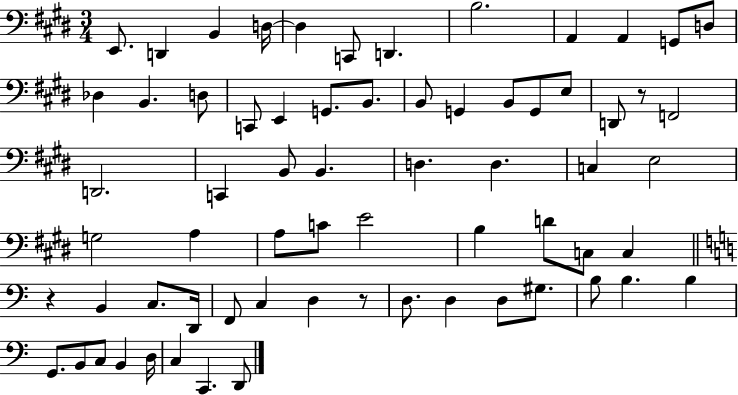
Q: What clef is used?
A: bass